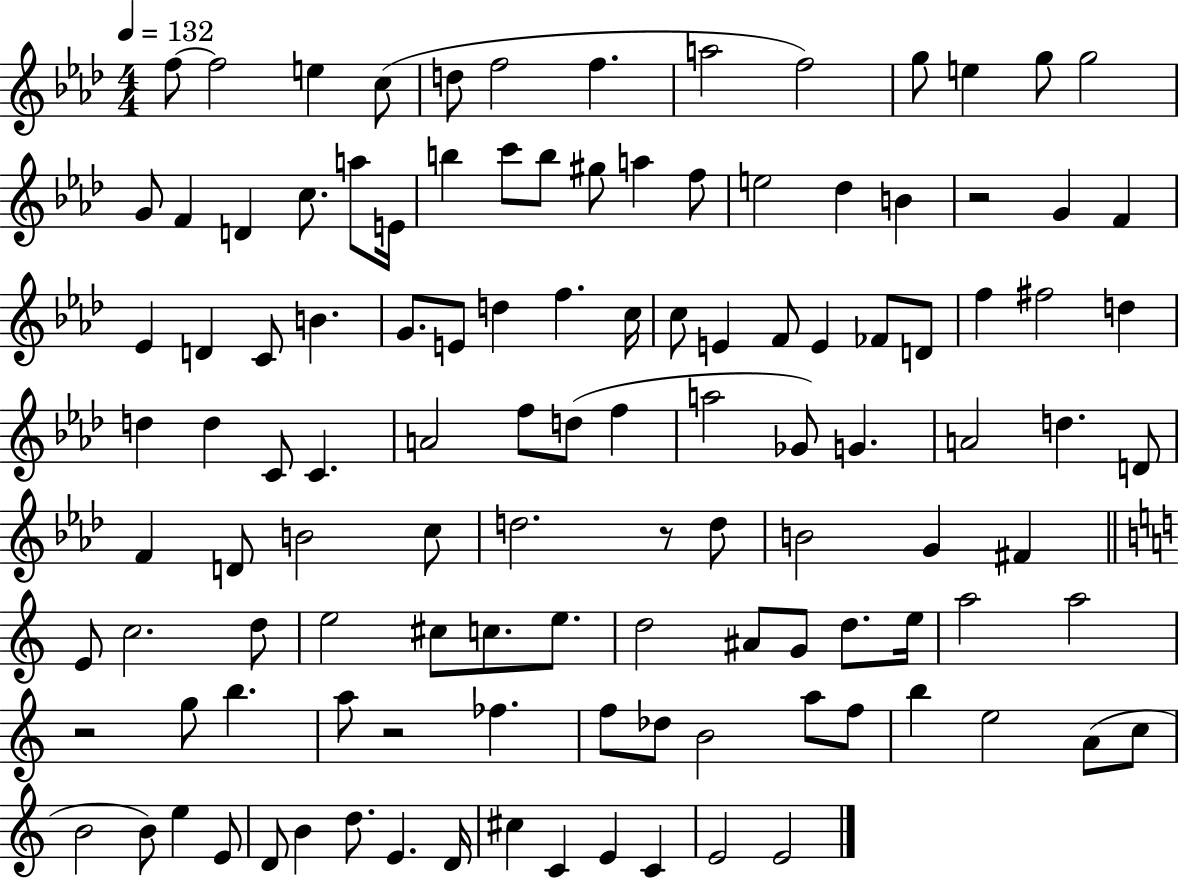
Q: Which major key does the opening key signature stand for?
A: Ab major